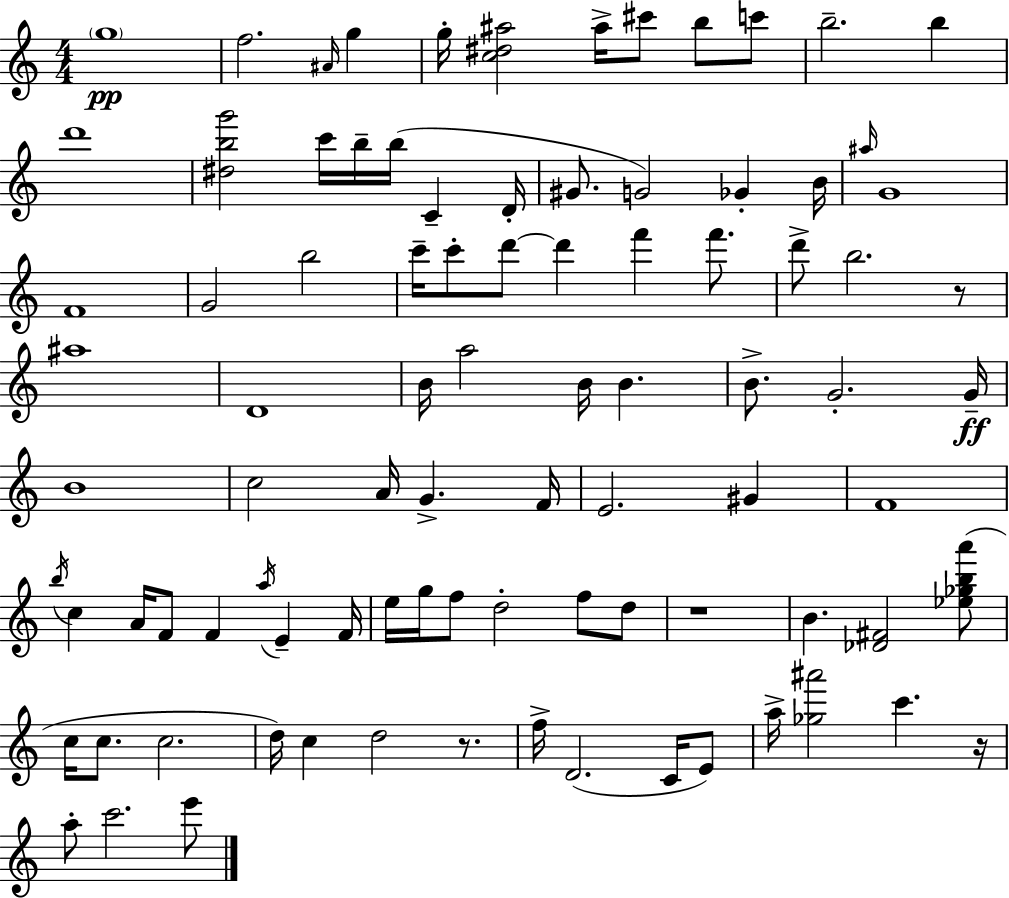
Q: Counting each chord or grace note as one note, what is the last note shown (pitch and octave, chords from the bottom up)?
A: E6